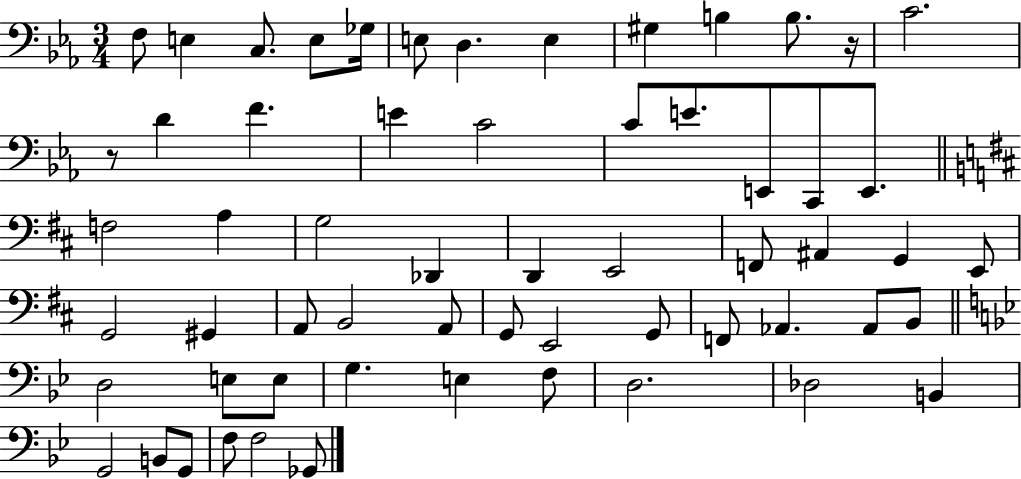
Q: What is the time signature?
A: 3/4